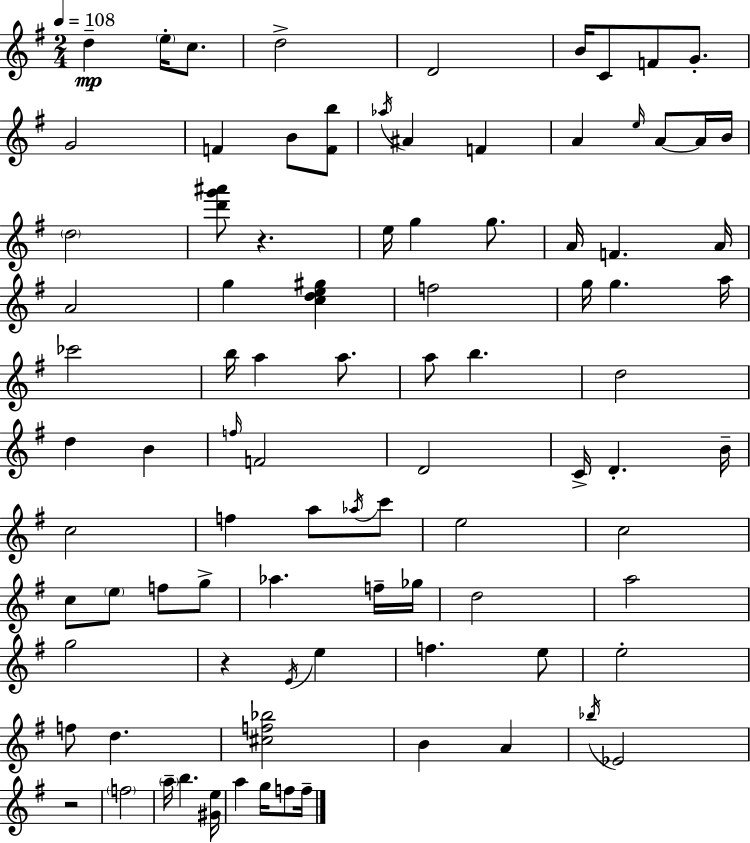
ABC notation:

X:1
T:
M:2/4
L:1/8
Q:1/4=108
K:G
!mp!!tenuto!d2 .e/2 c3/2 | !accent!d4 | D4 | B/2 C =F .G3/2 |
G4 | =F2 B [=Fb] | {/_a/2} ^A2 =F2 | A2 {e/2} A- A/2 B/2 |
d4 | [d'g'^a'] z3 | e/2 g2 g3/2 | A/2 =F3 A/2 |
A4 | g2 [cde^g]2 | =f4 | g/2 g3 a/2 |
_c'4 | b/2 a2 a3/2 | a b3 | d4 |
d2 B2 | {=f/2} =F4 | D4 | !accent!C/2 .D3 !tenuto!B/2 |
c4 | =f2 a {/_a/2} c' | e4 | c4 |
c e =f !accent!g | _a3 !tenuto!=f/2 _g/2 | d4 | a4 |
g4 | z2 {/E/2} e2 | =f3 e | .e4 |
=f d3 | [^c=f_b]4 | B2 A2 | {/_b/2} _E4 |
z4 | =f4 | !tenuto!a/2 b3 [^Ge]/2 | a2 g/2 =f !tenuto!=f/2 |]